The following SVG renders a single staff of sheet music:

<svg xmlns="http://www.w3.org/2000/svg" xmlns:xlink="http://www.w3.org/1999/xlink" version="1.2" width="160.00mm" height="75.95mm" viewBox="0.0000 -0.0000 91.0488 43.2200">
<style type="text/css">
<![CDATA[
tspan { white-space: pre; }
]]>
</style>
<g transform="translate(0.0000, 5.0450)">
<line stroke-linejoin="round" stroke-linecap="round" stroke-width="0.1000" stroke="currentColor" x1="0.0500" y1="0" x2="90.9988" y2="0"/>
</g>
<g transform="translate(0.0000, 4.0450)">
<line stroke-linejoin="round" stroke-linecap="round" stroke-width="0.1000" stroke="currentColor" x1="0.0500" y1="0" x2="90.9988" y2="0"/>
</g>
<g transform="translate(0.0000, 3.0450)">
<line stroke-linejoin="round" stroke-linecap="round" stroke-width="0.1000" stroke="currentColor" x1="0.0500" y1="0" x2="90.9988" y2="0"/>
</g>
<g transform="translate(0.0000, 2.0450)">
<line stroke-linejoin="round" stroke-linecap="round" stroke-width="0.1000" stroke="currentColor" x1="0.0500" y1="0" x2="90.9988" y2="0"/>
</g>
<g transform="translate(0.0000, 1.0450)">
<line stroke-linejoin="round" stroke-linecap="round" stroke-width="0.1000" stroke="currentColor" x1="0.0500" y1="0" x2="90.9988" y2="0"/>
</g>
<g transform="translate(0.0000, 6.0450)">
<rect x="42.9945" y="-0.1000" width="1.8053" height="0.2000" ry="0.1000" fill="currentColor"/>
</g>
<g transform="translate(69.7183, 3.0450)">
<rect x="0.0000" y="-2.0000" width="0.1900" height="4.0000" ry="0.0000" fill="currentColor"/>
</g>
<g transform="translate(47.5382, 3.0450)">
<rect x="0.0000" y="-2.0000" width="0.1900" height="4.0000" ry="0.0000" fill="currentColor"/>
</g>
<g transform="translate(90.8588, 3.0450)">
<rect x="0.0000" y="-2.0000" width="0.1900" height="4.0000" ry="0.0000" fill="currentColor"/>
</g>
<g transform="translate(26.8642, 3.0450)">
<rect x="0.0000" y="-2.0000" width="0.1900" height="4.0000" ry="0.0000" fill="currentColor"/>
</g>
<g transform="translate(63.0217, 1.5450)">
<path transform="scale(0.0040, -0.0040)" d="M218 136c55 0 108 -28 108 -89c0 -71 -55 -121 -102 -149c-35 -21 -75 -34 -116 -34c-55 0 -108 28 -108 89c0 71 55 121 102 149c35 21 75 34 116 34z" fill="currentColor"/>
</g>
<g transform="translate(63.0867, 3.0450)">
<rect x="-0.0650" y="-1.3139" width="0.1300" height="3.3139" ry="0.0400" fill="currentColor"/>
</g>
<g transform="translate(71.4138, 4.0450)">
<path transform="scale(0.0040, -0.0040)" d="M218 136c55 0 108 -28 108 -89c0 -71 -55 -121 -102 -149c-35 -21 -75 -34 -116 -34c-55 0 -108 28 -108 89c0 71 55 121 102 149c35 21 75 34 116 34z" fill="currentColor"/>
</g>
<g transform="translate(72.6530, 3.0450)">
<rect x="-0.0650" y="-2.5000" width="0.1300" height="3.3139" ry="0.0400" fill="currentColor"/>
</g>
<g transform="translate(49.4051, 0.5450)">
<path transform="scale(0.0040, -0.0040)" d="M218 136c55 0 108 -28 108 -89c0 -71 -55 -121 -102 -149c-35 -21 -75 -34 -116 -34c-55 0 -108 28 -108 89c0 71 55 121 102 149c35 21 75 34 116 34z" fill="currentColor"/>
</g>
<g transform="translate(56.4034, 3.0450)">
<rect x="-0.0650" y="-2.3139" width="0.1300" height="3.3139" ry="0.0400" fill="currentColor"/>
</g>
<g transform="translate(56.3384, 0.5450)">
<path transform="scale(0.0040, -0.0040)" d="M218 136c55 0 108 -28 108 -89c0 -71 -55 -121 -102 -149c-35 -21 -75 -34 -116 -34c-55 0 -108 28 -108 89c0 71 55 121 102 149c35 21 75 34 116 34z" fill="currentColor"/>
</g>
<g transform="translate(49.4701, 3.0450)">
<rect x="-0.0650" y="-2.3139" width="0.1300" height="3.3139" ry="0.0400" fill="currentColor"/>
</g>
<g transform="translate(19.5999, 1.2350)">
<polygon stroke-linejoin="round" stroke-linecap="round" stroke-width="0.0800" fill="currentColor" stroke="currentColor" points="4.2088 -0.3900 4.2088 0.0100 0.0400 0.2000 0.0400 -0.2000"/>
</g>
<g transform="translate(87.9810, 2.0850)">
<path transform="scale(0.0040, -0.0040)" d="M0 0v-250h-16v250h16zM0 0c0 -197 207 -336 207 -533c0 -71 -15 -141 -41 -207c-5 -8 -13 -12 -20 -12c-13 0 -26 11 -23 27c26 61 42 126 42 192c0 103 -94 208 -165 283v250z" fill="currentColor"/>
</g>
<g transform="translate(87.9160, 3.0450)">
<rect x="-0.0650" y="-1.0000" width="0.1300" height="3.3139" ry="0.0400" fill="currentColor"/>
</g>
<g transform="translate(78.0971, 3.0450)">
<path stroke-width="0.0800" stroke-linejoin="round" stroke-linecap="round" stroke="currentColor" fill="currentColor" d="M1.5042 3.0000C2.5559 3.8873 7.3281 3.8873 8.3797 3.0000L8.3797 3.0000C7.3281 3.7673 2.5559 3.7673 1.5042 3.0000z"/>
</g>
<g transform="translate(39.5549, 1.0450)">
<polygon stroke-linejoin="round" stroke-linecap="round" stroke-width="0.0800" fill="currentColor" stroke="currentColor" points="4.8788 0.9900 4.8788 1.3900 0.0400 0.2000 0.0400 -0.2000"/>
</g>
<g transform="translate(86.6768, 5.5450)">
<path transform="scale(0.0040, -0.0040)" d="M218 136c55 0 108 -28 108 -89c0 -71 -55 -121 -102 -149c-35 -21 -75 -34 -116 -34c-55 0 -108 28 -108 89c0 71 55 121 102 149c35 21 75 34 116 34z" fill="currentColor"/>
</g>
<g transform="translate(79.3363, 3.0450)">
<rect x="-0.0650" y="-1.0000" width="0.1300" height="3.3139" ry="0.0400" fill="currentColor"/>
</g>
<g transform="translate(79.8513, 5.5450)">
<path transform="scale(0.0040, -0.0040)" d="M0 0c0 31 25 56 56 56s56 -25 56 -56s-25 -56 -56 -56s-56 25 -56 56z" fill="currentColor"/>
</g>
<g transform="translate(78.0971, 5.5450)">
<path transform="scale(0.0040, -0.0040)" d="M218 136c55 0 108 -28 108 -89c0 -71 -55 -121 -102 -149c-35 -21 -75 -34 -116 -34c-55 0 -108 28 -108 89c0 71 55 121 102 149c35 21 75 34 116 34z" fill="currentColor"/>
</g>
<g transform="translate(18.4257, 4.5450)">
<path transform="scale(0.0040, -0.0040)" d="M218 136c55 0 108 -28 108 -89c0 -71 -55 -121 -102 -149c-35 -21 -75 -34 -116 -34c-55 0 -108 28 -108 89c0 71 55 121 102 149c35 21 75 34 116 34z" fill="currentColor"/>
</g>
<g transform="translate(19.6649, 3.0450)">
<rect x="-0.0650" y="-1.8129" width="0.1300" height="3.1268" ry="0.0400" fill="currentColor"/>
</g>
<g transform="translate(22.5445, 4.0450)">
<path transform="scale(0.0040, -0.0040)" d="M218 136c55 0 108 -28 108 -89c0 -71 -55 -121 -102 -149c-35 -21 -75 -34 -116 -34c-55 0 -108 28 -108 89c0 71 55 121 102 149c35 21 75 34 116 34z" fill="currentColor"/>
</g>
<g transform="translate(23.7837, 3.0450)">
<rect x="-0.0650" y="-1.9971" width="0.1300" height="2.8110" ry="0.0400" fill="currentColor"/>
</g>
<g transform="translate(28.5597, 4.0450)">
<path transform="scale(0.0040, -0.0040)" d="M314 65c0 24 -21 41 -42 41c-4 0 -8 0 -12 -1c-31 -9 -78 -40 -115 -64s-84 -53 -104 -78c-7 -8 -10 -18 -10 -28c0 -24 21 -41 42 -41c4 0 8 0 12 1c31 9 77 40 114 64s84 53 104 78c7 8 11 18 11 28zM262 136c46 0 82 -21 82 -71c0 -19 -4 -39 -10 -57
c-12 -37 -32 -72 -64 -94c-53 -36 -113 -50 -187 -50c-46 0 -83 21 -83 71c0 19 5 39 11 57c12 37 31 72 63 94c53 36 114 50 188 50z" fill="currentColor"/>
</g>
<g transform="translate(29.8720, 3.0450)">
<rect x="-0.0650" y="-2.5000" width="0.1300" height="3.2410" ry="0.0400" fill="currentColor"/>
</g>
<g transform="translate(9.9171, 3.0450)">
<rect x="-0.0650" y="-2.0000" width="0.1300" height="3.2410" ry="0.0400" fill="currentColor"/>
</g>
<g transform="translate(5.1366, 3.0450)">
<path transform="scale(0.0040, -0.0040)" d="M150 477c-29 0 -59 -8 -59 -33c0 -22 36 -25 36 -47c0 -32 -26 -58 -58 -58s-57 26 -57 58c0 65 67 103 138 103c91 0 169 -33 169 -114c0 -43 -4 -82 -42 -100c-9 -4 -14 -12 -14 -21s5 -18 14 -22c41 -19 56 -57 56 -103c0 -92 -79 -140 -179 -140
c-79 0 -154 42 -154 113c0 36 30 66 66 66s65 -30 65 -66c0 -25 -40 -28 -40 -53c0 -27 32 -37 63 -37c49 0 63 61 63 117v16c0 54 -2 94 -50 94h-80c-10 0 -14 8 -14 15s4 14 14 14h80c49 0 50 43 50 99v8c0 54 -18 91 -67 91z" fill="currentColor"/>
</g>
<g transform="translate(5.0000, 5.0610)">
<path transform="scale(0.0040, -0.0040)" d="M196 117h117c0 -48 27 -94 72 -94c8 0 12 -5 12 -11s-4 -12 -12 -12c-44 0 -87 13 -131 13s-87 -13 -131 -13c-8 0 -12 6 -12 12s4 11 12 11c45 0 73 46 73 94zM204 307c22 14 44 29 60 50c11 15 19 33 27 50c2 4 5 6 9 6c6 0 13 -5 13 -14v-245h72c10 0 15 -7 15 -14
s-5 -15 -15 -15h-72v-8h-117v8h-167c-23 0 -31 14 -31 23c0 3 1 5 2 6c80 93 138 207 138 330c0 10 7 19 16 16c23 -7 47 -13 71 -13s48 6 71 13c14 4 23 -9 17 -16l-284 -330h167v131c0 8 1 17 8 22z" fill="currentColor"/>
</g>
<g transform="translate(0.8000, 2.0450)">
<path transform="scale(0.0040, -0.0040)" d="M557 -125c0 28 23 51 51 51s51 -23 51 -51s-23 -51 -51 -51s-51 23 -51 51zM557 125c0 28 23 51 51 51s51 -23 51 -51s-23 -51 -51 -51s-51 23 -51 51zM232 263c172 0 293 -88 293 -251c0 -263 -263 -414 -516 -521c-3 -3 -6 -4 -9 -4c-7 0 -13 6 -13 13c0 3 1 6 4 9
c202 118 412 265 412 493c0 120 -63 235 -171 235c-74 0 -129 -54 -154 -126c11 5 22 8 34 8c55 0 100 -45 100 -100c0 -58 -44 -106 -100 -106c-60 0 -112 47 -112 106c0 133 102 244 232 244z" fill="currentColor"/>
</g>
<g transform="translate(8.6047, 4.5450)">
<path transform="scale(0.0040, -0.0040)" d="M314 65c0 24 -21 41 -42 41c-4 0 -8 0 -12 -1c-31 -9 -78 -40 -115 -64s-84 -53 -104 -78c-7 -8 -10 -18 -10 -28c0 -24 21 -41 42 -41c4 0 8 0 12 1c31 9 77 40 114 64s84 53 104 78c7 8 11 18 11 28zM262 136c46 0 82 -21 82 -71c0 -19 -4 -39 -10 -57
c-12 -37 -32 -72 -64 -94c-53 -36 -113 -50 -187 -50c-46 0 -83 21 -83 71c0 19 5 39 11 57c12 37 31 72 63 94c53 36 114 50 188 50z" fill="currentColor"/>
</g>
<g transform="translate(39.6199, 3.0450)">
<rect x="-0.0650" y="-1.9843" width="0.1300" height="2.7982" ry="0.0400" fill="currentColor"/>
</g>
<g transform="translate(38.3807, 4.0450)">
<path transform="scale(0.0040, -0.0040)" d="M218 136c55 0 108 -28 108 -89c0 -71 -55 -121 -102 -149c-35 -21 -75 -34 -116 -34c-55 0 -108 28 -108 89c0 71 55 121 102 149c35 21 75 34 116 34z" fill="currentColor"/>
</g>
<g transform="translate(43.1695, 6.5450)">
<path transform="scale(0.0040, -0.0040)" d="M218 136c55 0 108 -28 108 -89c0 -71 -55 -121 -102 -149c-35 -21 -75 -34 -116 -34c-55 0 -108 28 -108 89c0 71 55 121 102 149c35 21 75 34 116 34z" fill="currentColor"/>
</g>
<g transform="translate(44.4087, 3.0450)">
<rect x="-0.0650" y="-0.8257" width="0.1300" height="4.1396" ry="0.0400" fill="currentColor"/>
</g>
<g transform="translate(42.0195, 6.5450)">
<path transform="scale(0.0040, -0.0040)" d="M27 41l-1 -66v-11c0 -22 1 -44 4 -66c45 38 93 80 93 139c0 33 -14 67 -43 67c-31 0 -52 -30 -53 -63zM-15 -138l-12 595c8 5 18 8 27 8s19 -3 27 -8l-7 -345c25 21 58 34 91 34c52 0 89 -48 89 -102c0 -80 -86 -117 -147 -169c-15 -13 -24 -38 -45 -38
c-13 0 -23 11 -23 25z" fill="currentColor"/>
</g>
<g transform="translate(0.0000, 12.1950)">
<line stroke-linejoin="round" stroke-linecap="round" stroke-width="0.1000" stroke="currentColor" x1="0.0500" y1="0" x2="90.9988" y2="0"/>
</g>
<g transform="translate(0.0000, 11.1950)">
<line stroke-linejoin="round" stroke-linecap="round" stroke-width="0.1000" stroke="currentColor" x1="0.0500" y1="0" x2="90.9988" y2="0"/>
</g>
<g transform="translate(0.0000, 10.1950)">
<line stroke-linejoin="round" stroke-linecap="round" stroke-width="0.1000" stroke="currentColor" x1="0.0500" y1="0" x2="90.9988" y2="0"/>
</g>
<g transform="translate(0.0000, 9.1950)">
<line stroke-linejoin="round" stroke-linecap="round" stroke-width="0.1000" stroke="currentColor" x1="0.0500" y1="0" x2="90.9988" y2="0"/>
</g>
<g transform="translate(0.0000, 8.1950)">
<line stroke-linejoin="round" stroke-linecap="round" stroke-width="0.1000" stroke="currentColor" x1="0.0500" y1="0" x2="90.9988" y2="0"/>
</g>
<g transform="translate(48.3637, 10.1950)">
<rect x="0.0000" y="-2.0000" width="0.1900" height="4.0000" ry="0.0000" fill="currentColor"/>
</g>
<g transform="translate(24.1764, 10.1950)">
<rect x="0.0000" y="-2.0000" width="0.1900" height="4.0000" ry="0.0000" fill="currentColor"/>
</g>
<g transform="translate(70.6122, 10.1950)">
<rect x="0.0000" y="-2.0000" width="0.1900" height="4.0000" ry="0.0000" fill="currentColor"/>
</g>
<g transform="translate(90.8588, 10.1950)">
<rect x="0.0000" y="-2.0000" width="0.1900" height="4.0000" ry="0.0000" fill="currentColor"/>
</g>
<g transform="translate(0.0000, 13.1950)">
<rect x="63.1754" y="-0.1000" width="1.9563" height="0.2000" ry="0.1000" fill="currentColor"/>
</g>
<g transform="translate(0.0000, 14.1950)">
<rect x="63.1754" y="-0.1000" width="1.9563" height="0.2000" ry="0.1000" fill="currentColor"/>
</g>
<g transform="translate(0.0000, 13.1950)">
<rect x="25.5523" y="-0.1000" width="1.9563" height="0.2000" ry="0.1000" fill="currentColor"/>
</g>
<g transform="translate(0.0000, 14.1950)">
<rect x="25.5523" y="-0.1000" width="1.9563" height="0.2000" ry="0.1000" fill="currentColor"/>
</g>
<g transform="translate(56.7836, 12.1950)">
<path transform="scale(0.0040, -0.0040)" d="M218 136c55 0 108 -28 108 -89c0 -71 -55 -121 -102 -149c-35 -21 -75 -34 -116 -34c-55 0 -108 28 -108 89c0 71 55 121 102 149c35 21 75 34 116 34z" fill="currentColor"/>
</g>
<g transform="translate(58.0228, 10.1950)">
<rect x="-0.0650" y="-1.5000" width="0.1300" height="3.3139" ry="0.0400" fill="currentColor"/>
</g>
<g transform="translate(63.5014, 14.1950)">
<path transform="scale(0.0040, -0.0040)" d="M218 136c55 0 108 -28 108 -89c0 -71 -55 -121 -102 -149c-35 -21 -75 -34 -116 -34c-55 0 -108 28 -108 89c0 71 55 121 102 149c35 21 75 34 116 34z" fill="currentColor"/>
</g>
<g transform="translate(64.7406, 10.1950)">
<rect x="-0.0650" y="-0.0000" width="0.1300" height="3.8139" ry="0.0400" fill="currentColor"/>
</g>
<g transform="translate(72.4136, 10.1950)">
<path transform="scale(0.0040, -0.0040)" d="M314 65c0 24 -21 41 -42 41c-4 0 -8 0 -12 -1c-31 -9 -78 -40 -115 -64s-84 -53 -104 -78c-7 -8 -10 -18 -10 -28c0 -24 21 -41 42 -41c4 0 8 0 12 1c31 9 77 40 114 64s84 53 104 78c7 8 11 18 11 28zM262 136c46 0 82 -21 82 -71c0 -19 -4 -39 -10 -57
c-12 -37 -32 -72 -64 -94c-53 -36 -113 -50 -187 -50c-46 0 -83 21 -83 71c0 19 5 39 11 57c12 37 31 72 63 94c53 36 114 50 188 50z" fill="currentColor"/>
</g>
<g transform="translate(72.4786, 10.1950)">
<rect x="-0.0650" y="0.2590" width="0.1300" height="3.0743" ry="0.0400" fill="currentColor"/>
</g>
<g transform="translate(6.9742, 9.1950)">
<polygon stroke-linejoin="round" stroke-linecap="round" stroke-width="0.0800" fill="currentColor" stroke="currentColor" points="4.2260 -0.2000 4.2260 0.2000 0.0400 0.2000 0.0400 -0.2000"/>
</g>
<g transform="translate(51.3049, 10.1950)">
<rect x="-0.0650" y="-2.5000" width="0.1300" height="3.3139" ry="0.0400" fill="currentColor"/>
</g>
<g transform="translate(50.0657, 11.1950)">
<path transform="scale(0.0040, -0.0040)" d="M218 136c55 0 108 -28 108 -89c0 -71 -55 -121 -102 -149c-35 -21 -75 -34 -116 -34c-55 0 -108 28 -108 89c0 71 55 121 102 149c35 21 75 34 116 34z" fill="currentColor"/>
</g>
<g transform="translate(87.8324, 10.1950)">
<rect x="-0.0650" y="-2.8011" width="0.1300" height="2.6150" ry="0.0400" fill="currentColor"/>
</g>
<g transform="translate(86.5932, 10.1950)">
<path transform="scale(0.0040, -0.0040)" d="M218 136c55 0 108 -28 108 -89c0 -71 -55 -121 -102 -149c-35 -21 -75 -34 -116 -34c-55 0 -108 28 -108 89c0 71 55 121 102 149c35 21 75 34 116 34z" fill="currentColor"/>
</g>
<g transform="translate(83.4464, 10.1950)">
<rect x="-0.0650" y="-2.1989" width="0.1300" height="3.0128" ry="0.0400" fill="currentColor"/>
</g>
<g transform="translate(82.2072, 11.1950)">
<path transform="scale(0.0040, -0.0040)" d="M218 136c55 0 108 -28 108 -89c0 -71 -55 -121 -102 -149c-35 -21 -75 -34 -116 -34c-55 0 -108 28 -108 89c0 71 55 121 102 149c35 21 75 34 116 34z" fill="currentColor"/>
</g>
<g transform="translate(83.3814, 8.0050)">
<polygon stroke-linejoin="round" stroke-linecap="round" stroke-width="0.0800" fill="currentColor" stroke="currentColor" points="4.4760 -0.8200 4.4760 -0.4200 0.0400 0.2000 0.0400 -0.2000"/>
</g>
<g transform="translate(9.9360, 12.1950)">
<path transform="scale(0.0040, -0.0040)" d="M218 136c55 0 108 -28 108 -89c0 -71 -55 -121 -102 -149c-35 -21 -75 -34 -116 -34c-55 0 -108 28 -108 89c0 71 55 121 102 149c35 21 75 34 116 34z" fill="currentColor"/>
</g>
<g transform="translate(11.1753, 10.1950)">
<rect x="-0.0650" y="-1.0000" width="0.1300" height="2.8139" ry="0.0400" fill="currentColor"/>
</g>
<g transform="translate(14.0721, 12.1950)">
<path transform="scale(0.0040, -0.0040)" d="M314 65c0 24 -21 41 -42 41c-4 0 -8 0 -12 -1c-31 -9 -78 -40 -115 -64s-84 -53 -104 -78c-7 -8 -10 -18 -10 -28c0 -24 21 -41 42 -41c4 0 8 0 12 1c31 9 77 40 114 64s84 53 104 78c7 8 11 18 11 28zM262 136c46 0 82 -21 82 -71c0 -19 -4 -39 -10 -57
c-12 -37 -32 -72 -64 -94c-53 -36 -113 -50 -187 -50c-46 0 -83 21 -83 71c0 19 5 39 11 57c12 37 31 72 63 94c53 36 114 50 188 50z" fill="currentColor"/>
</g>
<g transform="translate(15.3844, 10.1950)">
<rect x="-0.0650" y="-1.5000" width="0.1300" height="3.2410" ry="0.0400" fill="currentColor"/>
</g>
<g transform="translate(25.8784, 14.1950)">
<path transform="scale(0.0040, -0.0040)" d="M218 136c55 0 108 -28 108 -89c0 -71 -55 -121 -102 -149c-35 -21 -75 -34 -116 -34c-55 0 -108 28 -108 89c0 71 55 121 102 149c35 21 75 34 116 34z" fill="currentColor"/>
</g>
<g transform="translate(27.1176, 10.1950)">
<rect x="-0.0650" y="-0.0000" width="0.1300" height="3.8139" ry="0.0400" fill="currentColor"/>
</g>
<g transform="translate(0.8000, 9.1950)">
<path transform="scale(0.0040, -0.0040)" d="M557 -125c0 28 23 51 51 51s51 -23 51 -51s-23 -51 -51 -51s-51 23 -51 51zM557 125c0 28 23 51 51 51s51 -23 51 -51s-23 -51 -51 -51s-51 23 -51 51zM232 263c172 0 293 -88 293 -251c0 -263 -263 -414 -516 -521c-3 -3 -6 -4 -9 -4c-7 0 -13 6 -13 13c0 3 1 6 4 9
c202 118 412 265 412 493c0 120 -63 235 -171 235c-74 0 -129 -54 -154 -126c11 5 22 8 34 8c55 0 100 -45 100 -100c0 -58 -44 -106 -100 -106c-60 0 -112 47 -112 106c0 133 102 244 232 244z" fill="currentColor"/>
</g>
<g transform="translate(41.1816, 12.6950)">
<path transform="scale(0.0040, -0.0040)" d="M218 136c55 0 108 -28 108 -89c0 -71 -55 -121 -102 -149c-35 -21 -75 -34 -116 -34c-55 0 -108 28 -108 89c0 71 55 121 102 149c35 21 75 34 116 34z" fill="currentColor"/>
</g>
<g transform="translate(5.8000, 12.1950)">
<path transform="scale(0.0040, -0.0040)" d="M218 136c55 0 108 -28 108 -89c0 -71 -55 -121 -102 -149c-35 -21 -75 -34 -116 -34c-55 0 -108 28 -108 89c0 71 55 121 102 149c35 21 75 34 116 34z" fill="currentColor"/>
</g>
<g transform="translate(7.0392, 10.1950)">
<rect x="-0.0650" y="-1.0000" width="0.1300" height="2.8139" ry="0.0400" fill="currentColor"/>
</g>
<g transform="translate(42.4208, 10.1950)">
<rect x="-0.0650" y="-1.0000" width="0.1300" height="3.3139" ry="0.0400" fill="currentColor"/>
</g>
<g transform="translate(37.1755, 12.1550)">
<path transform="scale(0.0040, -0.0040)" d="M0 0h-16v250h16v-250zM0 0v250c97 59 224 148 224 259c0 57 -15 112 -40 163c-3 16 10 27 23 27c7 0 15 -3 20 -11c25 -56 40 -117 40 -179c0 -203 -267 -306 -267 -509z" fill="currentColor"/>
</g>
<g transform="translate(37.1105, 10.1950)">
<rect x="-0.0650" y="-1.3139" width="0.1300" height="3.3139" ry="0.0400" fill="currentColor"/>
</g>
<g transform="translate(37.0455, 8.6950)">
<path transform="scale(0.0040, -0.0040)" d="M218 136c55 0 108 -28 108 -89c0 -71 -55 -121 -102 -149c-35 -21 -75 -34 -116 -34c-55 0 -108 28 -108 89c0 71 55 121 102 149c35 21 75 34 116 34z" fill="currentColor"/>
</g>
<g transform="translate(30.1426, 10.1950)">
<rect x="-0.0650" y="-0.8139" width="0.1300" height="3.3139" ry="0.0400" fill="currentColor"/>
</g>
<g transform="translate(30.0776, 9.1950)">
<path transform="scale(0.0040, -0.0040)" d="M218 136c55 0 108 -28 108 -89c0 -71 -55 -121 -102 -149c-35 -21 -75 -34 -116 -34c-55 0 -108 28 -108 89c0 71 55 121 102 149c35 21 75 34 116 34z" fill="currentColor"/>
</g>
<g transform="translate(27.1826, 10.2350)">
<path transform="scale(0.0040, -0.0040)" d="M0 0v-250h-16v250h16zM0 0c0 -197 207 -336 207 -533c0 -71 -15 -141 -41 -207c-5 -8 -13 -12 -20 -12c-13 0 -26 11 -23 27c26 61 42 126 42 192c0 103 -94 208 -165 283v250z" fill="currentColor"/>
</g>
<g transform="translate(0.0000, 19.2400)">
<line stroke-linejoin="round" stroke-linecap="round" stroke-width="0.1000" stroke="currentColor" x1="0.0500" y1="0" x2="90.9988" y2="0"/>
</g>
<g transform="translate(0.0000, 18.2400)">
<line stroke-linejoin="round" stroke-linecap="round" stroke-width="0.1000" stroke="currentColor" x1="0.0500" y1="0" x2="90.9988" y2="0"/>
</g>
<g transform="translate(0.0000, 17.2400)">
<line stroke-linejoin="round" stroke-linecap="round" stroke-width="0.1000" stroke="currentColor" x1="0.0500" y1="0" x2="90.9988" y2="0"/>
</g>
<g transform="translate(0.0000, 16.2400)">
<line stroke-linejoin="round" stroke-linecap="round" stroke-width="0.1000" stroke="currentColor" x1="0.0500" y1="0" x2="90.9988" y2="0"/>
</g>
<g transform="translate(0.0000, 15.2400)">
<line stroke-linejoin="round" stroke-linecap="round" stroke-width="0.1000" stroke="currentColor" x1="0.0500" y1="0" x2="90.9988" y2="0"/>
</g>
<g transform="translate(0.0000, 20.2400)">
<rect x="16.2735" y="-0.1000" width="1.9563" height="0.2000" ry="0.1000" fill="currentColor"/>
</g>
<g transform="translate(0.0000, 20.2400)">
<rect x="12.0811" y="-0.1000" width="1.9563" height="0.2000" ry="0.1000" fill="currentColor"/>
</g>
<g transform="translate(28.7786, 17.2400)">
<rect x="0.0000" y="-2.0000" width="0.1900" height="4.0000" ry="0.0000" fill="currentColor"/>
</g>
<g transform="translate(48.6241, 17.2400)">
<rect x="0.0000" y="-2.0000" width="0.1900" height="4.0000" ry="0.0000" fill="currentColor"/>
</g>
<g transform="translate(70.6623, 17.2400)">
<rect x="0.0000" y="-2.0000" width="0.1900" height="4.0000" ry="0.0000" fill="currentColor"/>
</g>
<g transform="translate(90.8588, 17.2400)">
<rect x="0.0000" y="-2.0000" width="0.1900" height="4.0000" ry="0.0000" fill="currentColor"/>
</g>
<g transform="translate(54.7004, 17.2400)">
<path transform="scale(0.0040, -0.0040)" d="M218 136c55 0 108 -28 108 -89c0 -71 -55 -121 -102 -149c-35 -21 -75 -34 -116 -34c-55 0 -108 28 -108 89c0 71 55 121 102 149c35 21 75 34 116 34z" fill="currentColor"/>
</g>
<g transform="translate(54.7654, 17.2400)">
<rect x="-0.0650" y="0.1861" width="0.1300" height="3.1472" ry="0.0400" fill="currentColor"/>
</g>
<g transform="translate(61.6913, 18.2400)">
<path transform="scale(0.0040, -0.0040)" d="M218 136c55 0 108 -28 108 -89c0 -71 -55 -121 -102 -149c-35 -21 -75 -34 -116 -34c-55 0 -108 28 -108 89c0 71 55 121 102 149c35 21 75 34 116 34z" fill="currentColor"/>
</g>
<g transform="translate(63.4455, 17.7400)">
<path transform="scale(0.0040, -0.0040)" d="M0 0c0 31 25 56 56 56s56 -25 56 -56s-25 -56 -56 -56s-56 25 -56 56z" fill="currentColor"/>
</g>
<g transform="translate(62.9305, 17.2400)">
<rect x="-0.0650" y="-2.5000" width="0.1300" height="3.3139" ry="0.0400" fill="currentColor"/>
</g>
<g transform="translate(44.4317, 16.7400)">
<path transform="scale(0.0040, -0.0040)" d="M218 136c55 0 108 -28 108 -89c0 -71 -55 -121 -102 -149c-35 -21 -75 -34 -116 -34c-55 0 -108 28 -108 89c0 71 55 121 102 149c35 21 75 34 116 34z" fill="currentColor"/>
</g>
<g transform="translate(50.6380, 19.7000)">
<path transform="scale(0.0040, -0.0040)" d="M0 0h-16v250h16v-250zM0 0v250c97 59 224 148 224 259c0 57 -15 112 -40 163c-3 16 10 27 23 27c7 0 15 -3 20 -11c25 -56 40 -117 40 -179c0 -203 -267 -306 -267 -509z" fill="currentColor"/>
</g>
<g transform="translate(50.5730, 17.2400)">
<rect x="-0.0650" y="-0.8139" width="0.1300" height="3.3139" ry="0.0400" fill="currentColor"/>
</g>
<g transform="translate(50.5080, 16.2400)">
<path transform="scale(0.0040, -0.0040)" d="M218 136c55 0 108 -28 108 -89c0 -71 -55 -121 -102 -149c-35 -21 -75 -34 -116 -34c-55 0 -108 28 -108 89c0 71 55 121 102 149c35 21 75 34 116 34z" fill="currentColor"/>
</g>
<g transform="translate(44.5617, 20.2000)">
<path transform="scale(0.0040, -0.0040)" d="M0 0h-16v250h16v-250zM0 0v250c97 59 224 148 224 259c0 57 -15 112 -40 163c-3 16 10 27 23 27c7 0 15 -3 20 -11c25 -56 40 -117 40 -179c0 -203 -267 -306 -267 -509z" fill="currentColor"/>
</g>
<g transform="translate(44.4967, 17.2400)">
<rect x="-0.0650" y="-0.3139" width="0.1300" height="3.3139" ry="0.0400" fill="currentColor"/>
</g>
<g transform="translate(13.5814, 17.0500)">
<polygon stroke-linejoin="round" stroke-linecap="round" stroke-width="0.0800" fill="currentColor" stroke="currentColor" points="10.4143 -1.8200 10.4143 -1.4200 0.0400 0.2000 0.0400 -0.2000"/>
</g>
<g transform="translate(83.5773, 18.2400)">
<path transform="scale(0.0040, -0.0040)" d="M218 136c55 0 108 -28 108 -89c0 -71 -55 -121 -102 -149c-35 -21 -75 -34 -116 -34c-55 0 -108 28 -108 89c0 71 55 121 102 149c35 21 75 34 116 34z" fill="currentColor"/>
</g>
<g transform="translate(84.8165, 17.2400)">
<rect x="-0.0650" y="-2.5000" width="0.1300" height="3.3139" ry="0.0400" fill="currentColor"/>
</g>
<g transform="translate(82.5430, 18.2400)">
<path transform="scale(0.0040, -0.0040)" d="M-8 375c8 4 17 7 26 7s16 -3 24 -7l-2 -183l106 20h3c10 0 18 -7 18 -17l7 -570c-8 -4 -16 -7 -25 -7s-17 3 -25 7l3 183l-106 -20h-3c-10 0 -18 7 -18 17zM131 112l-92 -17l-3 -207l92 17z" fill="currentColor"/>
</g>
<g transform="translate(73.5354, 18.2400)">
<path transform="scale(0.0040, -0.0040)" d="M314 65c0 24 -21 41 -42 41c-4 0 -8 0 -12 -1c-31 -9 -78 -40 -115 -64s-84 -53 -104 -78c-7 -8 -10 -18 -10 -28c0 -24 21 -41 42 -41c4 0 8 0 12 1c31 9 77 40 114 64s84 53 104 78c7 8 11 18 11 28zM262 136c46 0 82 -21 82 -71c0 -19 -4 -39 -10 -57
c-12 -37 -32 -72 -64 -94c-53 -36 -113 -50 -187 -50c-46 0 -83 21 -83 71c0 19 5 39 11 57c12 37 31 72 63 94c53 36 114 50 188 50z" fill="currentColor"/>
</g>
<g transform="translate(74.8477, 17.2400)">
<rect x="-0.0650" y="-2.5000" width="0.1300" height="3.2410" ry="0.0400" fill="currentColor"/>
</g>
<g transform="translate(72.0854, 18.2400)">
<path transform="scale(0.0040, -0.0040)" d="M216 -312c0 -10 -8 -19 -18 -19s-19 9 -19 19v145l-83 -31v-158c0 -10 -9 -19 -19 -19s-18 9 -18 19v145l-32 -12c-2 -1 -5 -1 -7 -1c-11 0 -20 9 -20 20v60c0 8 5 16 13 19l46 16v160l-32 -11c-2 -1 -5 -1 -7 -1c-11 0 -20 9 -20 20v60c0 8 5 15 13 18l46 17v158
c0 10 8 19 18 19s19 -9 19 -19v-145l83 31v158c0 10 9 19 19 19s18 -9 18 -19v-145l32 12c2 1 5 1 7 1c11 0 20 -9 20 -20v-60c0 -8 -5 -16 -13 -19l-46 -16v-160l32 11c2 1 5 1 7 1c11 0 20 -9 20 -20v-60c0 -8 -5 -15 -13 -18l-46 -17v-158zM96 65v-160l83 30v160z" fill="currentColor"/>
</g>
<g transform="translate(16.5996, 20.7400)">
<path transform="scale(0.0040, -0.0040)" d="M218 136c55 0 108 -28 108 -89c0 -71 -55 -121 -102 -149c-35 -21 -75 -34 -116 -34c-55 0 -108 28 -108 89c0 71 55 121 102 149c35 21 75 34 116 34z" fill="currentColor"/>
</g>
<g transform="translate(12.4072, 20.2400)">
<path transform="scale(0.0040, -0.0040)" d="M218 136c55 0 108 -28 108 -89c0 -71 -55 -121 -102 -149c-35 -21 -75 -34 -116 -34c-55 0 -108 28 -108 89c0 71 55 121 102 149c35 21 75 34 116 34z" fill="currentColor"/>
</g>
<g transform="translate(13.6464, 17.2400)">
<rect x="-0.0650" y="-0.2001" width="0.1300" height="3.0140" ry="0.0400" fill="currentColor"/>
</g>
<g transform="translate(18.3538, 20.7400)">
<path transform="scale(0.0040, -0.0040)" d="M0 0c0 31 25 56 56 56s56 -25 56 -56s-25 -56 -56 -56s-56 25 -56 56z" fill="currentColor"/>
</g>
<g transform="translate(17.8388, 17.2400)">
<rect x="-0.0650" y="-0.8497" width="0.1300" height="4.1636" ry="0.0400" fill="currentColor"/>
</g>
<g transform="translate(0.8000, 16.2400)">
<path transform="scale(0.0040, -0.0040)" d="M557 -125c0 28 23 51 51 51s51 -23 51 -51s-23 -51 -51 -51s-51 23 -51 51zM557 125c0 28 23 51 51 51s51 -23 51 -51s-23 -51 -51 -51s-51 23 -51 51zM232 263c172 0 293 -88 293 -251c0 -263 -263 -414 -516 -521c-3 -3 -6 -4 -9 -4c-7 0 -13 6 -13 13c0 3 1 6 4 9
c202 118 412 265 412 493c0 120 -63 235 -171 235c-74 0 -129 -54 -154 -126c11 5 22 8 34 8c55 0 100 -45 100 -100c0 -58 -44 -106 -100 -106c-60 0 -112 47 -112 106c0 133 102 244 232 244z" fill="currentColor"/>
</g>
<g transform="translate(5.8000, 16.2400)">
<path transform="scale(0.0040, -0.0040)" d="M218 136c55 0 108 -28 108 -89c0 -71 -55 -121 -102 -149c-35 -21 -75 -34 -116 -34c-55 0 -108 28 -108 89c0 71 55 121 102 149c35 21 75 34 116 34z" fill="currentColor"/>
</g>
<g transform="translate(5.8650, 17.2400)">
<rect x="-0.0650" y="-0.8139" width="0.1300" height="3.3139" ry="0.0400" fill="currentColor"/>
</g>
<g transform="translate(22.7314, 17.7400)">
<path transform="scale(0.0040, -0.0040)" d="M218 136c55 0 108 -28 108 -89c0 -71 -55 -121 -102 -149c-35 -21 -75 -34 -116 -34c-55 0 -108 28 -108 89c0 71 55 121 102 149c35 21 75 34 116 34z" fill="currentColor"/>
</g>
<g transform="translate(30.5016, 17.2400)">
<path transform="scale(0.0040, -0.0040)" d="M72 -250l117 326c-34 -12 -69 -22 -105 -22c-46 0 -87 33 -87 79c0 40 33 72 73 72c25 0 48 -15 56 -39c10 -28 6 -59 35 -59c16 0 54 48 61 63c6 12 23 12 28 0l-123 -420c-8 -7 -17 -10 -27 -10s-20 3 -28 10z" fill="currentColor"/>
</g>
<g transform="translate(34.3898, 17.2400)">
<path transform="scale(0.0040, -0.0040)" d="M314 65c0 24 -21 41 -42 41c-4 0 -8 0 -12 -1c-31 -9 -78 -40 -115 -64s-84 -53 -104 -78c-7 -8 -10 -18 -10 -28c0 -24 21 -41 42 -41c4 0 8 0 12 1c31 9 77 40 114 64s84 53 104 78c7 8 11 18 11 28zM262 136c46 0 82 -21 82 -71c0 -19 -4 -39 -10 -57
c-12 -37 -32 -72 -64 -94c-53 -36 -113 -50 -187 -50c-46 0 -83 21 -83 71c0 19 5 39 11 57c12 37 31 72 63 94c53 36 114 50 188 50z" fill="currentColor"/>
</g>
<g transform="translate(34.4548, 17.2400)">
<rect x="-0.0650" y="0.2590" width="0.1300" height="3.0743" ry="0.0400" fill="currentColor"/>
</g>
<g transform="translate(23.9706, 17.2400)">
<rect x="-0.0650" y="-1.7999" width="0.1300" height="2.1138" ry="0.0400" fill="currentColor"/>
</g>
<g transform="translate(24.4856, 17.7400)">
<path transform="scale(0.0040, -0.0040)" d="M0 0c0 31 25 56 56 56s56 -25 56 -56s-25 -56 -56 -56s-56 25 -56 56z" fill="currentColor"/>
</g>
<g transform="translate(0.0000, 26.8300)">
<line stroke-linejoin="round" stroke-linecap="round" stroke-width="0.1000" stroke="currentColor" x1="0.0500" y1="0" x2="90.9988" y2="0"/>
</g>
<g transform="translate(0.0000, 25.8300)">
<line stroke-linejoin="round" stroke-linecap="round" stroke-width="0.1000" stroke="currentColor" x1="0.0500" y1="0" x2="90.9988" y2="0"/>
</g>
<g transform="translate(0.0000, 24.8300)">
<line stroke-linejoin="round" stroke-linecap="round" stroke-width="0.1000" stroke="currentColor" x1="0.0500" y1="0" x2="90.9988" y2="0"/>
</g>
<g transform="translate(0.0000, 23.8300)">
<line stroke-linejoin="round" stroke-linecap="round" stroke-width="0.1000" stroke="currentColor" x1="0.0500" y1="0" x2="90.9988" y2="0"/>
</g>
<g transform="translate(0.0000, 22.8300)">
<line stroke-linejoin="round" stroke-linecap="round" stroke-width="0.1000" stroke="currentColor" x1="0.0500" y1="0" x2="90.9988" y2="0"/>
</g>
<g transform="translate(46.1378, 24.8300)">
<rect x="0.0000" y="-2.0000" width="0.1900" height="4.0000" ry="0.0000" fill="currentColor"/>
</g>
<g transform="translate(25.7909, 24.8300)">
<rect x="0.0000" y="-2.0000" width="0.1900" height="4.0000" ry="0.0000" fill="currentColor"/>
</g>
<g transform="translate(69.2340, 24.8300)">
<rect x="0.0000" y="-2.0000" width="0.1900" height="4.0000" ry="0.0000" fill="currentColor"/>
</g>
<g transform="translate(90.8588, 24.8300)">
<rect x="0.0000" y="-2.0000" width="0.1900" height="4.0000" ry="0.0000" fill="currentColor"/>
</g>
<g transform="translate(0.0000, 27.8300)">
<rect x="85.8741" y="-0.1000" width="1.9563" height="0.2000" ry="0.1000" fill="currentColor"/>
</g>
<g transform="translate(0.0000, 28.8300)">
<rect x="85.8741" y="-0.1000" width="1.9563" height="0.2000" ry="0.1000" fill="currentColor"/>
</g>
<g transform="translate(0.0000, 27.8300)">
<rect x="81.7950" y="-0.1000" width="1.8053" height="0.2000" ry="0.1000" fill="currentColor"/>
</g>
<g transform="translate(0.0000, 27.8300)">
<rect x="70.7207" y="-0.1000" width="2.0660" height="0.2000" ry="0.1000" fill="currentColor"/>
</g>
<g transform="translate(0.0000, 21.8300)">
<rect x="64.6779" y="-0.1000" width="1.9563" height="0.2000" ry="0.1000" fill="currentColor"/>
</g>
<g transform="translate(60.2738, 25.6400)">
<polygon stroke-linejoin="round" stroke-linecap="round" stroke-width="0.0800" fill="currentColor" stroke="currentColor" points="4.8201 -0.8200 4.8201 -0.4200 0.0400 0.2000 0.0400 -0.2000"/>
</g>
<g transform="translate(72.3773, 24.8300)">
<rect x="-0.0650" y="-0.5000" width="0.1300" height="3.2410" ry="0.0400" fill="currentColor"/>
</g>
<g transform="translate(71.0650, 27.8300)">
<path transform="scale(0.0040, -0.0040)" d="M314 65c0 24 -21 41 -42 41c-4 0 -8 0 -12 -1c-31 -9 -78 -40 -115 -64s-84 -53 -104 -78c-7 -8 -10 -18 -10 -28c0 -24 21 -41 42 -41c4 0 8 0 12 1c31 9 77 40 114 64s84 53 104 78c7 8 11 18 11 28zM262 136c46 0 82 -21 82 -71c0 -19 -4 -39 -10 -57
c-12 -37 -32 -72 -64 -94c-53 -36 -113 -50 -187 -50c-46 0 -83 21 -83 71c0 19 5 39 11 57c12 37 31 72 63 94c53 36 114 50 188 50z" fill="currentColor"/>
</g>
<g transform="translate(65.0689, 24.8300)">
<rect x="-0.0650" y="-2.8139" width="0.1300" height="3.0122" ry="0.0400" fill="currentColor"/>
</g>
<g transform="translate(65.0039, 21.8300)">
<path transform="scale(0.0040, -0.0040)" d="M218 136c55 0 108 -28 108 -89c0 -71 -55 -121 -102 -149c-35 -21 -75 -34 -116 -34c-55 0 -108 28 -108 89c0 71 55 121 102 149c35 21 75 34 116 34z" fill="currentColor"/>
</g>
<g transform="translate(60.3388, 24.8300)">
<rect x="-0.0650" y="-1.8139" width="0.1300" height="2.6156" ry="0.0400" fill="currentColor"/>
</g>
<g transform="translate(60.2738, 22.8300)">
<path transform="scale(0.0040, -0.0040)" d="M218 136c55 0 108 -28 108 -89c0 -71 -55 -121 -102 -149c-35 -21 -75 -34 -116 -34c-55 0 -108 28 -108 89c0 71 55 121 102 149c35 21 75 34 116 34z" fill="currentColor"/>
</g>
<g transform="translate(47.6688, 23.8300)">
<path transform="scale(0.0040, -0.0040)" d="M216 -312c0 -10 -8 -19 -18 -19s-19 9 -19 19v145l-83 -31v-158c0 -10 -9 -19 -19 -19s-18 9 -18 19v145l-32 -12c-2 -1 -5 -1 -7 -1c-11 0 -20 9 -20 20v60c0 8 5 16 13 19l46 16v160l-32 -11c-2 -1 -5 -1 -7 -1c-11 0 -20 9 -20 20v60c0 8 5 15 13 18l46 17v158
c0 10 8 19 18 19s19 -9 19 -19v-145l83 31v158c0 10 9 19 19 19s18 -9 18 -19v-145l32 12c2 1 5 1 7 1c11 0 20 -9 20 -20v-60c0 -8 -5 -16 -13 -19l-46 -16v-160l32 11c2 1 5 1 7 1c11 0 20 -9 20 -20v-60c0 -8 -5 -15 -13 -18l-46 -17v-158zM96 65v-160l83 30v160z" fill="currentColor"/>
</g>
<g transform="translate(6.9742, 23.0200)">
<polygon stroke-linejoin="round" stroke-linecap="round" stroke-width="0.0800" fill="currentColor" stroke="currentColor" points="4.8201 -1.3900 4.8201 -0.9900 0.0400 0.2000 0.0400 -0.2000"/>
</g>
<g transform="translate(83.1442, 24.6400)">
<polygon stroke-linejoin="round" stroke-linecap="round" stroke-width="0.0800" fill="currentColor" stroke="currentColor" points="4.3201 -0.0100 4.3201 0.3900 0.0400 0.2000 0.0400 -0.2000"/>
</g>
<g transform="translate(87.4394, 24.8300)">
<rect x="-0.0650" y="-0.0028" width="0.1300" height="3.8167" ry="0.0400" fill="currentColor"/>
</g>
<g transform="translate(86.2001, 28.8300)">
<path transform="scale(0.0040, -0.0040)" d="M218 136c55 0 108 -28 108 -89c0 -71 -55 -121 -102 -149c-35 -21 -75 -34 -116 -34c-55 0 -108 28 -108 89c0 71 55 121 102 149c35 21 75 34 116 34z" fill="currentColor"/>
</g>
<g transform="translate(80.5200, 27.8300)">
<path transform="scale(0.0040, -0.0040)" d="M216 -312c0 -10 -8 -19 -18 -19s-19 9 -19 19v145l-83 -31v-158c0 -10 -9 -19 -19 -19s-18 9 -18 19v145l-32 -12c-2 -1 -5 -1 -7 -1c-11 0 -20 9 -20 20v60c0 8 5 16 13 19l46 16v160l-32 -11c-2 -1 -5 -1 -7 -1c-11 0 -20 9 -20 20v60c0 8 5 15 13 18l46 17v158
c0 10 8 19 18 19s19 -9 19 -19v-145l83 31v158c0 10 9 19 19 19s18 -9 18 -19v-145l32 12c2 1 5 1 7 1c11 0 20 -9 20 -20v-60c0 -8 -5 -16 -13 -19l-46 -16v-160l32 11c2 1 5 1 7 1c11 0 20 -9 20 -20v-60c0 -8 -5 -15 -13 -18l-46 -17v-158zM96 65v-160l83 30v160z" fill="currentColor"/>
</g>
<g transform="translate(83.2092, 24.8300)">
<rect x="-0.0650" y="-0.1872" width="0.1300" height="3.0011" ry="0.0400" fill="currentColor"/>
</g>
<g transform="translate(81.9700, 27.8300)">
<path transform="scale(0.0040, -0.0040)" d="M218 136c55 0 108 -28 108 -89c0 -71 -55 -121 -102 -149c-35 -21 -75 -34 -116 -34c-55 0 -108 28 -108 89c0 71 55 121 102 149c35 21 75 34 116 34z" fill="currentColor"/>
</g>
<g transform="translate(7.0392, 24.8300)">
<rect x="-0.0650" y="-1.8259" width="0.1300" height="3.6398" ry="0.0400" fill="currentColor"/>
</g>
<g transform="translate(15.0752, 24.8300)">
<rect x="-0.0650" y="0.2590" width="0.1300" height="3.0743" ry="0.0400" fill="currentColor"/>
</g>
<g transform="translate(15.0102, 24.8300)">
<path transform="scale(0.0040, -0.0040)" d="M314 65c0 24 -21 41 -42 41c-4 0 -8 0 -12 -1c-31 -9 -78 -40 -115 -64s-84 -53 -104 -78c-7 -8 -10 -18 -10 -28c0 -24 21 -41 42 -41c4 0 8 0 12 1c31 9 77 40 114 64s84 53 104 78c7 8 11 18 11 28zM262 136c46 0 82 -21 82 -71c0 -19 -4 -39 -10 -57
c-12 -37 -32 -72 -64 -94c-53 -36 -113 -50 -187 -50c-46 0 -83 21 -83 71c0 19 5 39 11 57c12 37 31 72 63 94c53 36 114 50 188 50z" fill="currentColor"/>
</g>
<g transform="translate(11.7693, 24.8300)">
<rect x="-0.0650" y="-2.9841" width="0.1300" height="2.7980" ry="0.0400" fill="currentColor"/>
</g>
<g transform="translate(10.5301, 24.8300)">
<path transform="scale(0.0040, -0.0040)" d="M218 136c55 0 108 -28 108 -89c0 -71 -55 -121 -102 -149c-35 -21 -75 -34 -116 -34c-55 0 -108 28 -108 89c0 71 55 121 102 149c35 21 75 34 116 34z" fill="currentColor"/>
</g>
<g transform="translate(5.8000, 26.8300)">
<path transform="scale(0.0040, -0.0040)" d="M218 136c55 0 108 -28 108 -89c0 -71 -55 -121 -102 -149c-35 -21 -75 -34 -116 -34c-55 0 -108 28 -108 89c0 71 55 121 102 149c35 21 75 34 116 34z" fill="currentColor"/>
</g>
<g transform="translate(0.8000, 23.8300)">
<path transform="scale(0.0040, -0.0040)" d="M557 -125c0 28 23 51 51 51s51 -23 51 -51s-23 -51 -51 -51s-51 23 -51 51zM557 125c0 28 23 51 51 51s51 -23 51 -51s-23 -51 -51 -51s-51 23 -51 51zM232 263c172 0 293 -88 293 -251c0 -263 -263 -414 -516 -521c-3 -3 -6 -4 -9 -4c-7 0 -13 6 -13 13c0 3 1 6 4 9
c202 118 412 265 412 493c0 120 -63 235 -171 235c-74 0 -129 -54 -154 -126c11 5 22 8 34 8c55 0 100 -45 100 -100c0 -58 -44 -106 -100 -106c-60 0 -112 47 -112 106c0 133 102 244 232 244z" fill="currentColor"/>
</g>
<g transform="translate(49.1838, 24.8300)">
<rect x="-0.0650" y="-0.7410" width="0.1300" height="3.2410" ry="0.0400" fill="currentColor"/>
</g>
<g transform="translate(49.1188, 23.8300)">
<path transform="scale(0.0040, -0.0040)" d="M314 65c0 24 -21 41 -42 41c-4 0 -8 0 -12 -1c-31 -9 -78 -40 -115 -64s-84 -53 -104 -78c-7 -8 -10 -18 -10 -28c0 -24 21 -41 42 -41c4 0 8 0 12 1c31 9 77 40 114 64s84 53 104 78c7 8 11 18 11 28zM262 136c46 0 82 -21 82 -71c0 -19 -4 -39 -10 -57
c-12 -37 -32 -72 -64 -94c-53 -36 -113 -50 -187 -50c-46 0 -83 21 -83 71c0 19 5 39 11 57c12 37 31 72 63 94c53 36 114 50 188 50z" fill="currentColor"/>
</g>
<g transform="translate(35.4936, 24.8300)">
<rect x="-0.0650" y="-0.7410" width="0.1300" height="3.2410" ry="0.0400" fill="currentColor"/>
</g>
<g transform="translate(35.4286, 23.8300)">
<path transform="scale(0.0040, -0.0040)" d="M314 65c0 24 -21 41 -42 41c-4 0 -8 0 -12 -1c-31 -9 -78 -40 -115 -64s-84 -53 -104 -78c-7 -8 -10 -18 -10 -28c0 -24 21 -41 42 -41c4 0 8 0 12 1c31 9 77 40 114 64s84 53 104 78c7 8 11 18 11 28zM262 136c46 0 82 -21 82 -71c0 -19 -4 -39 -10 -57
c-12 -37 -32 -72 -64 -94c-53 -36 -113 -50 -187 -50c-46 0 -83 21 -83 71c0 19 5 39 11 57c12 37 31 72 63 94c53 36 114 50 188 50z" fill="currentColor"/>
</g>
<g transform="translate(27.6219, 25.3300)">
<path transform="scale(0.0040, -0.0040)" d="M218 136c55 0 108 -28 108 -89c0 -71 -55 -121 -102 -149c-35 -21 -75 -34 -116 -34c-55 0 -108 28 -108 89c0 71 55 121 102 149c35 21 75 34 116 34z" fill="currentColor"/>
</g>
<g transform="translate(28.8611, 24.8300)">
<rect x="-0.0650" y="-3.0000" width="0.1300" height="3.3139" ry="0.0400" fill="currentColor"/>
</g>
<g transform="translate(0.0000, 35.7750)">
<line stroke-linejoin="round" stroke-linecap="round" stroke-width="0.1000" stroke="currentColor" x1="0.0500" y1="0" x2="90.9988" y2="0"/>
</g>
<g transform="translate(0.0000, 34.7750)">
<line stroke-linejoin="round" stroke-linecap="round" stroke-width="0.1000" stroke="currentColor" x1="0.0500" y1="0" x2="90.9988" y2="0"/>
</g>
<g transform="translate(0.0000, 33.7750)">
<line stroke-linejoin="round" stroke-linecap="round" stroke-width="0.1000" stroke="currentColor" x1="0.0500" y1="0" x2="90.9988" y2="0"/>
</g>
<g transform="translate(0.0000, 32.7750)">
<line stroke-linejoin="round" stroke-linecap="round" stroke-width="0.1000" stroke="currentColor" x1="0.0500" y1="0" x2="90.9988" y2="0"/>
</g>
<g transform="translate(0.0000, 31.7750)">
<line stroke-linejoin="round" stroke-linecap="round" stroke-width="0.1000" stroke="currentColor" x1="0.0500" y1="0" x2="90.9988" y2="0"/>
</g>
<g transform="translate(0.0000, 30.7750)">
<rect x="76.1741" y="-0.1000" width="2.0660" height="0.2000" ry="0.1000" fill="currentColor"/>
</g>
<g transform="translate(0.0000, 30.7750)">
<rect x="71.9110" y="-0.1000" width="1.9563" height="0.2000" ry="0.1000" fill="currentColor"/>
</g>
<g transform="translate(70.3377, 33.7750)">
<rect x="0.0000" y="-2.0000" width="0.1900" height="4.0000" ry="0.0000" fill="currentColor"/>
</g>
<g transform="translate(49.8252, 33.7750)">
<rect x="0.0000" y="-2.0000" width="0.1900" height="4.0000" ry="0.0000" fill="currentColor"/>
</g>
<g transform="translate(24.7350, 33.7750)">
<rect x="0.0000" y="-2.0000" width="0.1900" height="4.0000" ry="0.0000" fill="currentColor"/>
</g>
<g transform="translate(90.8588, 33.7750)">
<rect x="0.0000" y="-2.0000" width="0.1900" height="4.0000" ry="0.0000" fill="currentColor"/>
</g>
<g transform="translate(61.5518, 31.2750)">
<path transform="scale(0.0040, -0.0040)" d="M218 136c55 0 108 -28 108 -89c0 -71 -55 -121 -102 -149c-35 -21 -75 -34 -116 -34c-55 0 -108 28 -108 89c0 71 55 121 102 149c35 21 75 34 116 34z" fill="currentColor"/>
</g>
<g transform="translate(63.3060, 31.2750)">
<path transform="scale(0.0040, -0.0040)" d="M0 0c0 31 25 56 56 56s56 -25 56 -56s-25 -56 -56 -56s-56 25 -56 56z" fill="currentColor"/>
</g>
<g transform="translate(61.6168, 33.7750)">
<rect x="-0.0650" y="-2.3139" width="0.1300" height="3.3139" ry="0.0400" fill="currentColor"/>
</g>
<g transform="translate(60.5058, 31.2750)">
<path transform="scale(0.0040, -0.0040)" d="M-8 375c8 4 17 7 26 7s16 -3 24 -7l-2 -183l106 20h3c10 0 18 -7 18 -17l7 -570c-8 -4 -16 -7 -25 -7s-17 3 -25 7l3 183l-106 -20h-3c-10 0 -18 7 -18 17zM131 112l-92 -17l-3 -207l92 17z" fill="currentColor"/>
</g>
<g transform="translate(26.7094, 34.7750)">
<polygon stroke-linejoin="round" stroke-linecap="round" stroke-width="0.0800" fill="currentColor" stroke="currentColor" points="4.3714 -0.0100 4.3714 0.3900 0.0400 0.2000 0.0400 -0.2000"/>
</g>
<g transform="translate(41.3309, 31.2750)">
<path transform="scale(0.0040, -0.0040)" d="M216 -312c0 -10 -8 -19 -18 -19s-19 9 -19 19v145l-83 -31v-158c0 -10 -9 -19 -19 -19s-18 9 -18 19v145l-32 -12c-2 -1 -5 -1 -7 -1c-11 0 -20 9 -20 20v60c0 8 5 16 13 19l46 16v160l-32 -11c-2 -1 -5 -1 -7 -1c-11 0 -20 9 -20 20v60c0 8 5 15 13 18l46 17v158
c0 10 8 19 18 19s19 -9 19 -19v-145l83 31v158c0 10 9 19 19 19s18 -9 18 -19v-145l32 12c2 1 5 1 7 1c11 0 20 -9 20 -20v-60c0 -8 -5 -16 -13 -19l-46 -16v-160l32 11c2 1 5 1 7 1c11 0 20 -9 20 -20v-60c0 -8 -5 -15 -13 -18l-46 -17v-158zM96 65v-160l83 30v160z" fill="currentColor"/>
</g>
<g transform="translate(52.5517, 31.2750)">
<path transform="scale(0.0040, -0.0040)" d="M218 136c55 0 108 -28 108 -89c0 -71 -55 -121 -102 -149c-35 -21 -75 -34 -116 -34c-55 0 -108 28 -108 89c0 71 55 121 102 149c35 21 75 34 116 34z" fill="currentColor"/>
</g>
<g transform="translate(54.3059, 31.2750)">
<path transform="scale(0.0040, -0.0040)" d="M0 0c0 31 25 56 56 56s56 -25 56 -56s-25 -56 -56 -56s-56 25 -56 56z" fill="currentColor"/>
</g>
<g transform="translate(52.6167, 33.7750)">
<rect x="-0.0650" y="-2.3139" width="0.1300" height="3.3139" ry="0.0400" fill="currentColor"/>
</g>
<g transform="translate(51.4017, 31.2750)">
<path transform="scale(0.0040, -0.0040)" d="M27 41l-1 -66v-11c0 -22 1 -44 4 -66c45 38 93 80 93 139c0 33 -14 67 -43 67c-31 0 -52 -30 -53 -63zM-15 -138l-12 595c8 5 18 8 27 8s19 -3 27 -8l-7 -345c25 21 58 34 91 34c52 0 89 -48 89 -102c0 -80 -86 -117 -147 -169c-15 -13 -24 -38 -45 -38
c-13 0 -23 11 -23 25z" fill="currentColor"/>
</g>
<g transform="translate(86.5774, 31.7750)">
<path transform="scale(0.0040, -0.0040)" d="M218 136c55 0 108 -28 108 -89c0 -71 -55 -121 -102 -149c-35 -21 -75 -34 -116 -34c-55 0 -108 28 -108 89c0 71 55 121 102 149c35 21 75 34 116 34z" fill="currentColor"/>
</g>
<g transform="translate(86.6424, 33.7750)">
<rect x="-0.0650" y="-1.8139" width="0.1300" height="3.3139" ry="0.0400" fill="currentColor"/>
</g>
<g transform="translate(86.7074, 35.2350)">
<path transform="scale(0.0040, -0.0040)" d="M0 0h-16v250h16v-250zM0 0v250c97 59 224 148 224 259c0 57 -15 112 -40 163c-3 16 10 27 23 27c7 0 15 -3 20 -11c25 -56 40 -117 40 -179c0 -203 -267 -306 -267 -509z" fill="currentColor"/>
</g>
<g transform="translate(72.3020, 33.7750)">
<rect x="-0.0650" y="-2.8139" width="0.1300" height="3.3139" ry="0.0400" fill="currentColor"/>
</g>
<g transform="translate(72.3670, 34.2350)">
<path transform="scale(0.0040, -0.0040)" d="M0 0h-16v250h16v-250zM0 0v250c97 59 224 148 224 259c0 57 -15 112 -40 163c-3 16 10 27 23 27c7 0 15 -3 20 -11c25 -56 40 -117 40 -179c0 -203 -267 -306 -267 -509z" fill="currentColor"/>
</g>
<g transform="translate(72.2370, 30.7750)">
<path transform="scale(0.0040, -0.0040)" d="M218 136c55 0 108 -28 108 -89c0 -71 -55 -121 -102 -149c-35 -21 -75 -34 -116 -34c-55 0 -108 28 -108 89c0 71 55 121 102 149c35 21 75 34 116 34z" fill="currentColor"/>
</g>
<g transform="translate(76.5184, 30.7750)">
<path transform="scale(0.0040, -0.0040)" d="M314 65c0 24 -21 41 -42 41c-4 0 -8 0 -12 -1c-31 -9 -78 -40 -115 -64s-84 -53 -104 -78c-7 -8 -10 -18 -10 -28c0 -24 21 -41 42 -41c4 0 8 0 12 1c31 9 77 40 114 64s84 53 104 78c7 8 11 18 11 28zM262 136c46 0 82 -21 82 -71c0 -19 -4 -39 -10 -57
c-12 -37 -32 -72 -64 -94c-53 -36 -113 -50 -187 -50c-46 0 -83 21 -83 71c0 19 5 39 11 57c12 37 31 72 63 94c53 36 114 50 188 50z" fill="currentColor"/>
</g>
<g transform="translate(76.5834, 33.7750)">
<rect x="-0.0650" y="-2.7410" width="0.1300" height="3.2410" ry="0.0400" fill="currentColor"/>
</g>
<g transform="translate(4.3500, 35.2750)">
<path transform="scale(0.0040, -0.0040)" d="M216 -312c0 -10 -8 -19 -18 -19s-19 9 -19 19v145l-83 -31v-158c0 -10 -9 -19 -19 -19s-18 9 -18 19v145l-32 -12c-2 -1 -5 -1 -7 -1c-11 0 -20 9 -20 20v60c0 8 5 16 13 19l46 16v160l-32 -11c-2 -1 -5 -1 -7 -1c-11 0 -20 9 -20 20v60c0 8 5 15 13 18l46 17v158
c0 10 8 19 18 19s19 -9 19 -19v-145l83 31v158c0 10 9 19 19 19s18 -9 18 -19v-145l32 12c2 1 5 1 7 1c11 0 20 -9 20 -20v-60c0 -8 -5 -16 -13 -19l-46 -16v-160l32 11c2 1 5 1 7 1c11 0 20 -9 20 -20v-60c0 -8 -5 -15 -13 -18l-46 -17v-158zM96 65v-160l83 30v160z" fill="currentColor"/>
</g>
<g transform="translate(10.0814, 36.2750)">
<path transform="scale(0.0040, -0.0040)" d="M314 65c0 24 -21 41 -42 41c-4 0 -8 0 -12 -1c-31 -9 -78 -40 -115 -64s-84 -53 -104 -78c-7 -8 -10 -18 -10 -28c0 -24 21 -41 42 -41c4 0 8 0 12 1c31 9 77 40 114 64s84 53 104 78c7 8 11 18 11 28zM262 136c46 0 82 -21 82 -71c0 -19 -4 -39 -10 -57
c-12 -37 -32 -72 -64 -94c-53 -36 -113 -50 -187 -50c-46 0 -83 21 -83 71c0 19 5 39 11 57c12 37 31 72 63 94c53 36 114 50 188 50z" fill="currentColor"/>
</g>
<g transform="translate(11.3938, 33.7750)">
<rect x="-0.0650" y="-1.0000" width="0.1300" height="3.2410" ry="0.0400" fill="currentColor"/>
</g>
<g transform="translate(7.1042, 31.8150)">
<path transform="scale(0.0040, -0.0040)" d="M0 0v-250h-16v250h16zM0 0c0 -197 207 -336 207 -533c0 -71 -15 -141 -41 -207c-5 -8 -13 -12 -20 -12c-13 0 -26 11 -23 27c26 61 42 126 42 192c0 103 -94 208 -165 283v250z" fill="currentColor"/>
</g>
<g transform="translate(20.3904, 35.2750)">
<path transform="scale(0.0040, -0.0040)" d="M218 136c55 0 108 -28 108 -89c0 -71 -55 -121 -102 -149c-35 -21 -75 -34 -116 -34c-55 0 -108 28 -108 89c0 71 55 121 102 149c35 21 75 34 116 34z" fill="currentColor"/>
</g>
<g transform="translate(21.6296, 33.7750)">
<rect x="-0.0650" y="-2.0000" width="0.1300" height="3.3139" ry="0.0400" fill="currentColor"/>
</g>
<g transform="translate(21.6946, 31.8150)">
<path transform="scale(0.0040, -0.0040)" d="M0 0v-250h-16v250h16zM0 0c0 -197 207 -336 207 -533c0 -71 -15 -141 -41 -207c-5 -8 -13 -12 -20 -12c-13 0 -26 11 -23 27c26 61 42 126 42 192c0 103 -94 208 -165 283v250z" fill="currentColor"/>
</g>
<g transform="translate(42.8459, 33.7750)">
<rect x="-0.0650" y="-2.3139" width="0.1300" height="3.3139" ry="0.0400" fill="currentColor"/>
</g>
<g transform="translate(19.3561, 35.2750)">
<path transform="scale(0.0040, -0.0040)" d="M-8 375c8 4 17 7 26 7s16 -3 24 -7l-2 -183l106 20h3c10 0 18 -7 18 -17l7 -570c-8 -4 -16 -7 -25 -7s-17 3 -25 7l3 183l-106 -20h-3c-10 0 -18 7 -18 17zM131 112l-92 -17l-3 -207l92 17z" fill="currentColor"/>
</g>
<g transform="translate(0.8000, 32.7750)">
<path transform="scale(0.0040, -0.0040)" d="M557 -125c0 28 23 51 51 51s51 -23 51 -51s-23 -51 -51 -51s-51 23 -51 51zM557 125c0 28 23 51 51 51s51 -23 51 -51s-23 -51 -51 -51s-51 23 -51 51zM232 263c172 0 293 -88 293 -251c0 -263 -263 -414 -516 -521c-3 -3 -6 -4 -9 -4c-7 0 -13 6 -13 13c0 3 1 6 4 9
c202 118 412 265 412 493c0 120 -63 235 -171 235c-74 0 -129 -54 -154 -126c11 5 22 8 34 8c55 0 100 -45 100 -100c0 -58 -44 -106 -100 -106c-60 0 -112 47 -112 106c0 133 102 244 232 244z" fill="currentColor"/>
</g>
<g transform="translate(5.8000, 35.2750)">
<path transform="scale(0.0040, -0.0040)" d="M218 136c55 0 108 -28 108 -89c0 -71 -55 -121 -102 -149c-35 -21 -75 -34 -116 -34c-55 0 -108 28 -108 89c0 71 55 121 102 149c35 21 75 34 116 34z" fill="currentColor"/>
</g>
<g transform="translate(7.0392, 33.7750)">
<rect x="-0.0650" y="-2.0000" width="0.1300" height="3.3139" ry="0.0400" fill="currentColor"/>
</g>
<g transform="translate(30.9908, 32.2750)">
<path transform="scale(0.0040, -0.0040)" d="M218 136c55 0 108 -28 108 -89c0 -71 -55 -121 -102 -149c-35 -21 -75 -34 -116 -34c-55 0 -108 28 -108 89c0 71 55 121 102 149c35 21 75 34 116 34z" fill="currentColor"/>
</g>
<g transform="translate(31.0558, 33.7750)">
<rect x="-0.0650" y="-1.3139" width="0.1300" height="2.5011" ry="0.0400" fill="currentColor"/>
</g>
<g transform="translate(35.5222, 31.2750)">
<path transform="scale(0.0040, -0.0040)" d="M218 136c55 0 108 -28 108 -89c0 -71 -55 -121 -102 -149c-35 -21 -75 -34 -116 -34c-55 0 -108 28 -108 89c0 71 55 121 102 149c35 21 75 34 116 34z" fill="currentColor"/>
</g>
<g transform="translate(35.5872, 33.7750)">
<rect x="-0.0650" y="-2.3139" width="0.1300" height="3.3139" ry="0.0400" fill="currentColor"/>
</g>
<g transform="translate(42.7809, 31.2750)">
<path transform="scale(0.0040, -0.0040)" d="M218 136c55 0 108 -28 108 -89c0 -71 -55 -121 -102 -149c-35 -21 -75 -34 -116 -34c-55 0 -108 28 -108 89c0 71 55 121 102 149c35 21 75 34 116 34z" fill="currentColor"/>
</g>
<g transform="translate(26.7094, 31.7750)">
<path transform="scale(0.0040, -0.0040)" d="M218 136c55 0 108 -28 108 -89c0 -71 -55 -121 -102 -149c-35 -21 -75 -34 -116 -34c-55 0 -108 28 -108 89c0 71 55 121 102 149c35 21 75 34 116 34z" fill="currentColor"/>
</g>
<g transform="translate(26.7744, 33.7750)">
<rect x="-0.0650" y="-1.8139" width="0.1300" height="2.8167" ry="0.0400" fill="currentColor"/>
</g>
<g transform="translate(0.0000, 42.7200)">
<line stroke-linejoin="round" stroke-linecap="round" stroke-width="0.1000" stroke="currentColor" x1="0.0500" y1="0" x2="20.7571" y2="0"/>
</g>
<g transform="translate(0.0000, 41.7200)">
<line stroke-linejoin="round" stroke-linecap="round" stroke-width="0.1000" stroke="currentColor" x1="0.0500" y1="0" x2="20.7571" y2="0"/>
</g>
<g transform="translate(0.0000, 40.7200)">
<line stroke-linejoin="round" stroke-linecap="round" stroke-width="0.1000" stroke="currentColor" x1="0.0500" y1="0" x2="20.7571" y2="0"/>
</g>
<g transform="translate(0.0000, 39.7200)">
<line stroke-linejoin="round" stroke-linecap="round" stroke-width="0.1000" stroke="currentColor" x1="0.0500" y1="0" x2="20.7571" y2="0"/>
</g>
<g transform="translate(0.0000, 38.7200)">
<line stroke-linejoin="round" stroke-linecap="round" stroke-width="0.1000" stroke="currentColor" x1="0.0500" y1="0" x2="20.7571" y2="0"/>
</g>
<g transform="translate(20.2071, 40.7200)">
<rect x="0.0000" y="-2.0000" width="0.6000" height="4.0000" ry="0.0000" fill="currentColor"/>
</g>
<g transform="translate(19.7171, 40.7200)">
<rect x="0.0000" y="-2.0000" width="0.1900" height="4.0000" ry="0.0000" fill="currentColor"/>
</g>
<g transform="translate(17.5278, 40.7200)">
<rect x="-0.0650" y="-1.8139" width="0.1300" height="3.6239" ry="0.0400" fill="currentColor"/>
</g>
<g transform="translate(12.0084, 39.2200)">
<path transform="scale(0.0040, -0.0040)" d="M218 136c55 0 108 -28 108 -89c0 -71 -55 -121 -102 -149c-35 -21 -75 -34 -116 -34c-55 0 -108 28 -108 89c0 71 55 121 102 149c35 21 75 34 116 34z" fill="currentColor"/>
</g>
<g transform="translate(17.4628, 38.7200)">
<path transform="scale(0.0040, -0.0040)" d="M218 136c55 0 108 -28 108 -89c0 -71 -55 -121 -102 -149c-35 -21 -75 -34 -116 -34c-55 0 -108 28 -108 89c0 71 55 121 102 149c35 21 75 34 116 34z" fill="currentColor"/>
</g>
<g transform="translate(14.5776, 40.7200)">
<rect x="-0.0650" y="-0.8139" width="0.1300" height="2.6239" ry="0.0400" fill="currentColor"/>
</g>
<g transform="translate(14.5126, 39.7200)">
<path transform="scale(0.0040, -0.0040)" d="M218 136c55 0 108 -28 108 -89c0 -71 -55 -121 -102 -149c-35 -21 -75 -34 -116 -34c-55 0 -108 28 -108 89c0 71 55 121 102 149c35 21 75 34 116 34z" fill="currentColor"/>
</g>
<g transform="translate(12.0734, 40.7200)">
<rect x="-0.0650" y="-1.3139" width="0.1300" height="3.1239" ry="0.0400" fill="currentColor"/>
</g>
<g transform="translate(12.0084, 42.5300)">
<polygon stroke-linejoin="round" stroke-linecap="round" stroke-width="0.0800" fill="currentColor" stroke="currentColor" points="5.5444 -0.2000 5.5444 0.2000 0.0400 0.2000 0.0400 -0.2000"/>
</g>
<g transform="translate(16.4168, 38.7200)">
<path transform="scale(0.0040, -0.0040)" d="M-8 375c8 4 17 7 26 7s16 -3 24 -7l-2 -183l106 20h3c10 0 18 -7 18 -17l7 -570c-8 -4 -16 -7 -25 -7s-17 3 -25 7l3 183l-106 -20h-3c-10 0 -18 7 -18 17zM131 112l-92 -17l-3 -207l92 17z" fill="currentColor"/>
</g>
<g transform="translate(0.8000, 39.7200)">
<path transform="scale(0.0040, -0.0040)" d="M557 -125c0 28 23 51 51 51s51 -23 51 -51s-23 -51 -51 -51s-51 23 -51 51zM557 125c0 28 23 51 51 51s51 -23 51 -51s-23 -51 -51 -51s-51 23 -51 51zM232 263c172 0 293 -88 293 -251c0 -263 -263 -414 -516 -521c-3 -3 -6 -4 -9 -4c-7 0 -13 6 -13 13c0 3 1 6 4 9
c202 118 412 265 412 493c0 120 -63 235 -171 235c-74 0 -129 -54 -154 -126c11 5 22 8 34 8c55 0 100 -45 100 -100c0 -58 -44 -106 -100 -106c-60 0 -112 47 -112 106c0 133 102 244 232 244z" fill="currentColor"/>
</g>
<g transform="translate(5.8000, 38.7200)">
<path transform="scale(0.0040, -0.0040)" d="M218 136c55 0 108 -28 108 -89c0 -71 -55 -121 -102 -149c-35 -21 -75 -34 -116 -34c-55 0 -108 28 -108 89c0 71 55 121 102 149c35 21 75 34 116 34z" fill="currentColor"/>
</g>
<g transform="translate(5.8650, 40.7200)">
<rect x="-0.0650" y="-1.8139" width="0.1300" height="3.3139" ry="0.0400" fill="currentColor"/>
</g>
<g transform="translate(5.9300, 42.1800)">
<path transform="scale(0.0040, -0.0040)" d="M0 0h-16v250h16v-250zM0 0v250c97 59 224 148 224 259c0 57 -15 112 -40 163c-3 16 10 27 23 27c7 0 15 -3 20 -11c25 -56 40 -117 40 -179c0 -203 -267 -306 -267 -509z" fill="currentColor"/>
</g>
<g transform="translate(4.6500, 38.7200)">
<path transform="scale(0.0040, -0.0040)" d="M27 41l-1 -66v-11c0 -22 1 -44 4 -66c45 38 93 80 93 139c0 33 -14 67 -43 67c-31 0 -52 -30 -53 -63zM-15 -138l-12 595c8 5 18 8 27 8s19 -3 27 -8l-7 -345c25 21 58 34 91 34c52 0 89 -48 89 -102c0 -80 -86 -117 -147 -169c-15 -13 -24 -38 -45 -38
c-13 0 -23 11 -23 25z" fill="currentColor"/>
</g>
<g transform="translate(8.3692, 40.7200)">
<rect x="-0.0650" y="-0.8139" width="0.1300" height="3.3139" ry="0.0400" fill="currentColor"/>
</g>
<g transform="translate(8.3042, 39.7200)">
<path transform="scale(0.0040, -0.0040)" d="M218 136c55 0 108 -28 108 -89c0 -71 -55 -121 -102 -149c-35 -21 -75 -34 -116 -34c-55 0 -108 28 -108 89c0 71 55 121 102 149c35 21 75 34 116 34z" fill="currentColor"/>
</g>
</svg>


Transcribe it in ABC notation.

X:1
T:
M:3/4
L:1/8
K:C clef=bass
A,,4 A,, B,, | B,,4 B,, _D,, | B,2 B,2 G,2 | B,,2 F,,3- F,, |
G,, G,, G,,4 | C,, F,2 G, F,,2 | B,,2 G,,2 C,,2 | D,4 B,, D, |
F,2 E,, D,,3/2 C,3/2 | z D,4 E, | F, D,2 B,,3 | ^B,,4 =B,,2 |
G,, D, D,4 | C,2 F,4 | ^F,4 A, C | E,,4 ^E,, C,, |
^A,, F,,4 =A,, | A, G, B,2 ^B,2 | _B,3 =B,3 | C C4 A, |
_A, F,2 G, F, =A, |]